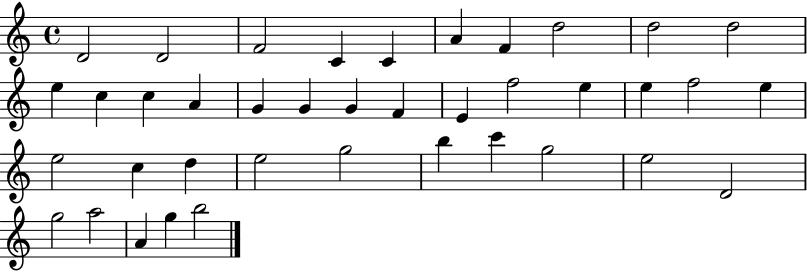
{
  \clef treble
  \time 4/4
  \defaultTimeSignature
  \key c \major
  d'2 d'2 | f'2 c'4 c'4 | a'4 f'4 d''2 | d''2 d''2 | \break e''4 c''4 c''4 a'4 | g'4 g'4 g'4 f'4 | e'4 f''2 e''4 | e''4 f''2 e''4 | \break e''2 c''4 d''4 | e''2 g''2 | b''4 c'''4 g''2 | e''2 d'2 | \break g''2 a''2 | a'4 g''4 b''2 | \bar "|."
}